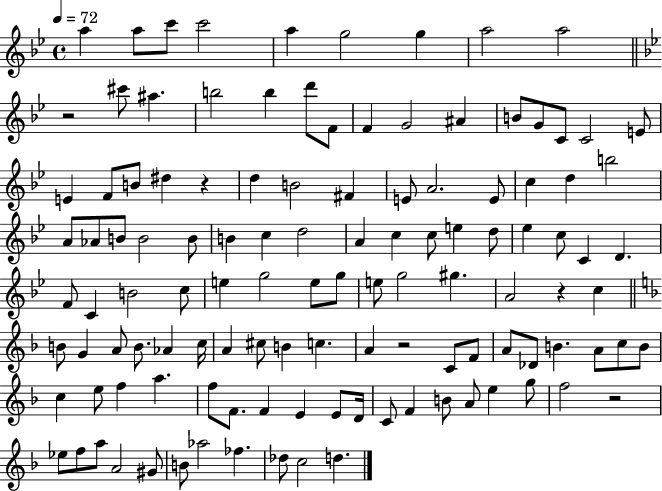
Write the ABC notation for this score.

X:1
T:
M:C
L:1/8
Q:1/4=72
K:Bb
a2 a c' c'4 | a2 g4 g2 | a4 a4 ||
K:Bb
z4 ^c' ^a3 | =b4 =b2 d' F | F2 G4 ^A2 | =B G C C4 =E |
=E2 F =B ^d2 z2 | d2 =B4 ^F2 | =E A6 =E | c2 d2 =b4 |
A _A =B =B4 =B | =B2 c2 d4 | A2 c2 c =e2 d | e2 c C2 D3 |
F C2 =B4 c | =e2 g4 =e g | =e g4 ^g3 | A4 z2 c2 ||
K:F
=B G2 A =B3/2 _A2 c/2 | A2 ^c =B2 =c3 | A2 z4 C F | A _D =B3 A c =B |
c2 e f2 a3 | f F3/2 F2 E2 E D/2 | C F2 =B A e2 g | f4 z4 |
_e f a A4 ^G | =B _a4 _f3 | _d c4 =d3 |]